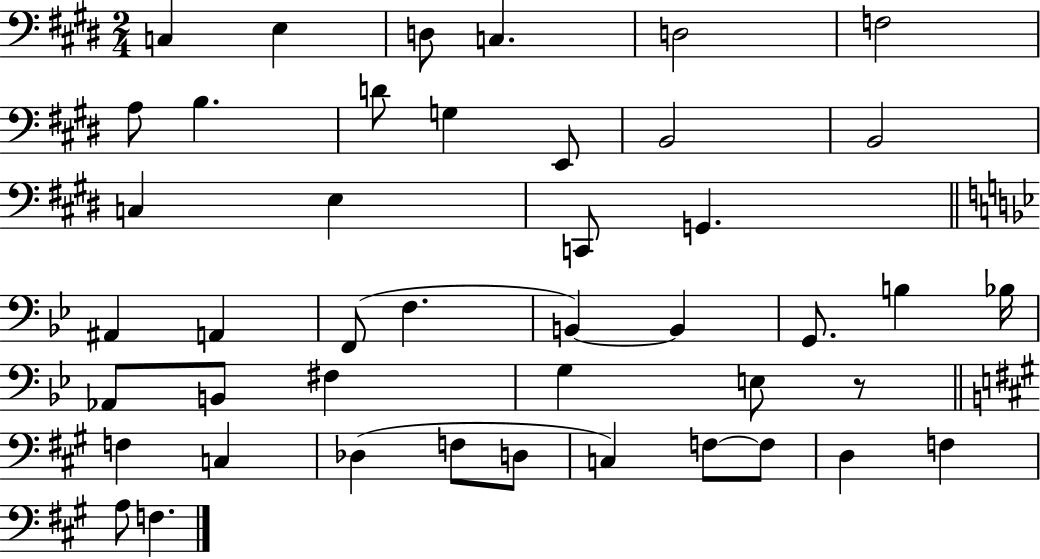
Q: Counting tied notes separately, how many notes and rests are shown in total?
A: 44